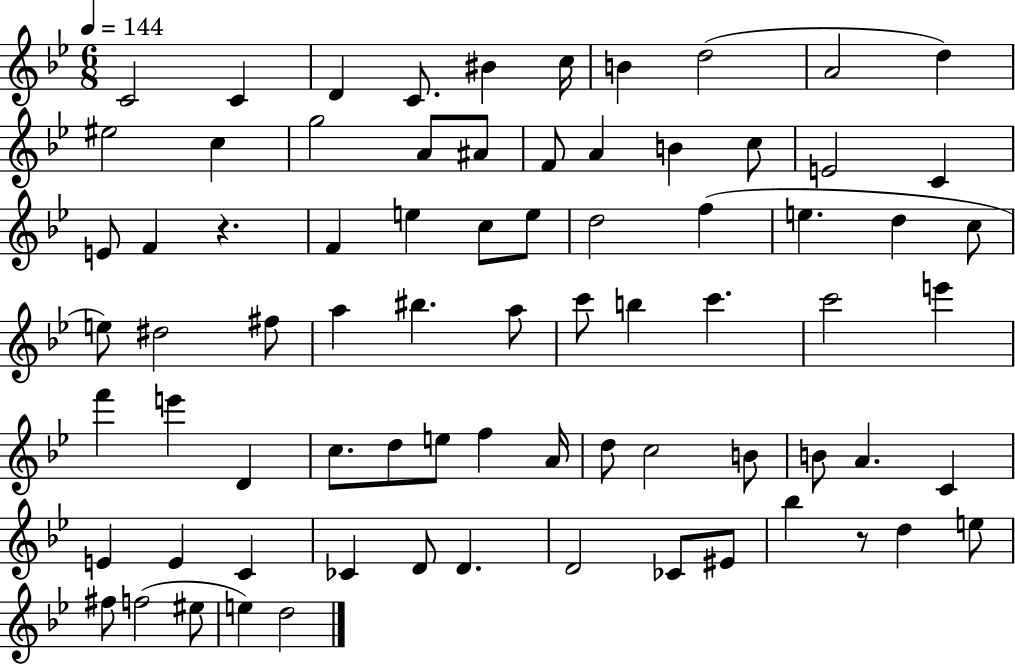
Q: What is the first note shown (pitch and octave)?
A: C4